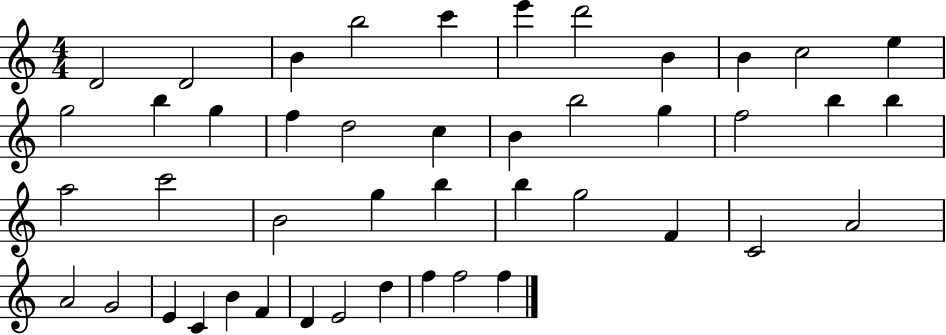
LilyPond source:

{
  \clef treble
  \numericTimeSignature
  \time 4/4
  \key c \major
  d'2 d'2 | b'4 b''2 c'''4 | e'''4 d'''2 b'4 | b'4 c''2 e''4 | \break g''2 b''4 g''4 | f''4 d''2 c''4 | b'4 b''2 g''4 | f''2 b''4 b''4 | \break a''2 c'''2 | b'2 g''4 b''4 | b''4 g''2 f'4 | c'2 a'2 | \break a'2 g'2 | e'4 c'4 b'4 f'4 | d'4 e'2 d''4 | f''4 f''2 f''4 | \break \bar "|."
}